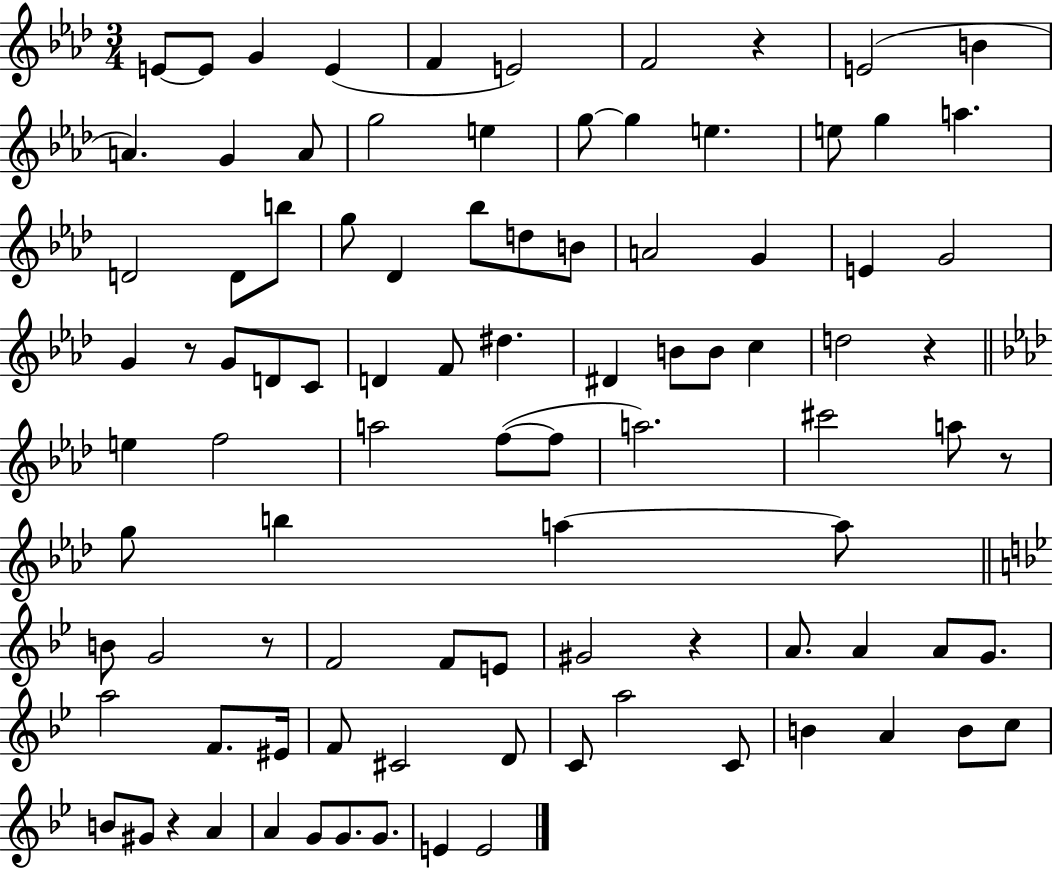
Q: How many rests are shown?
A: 7